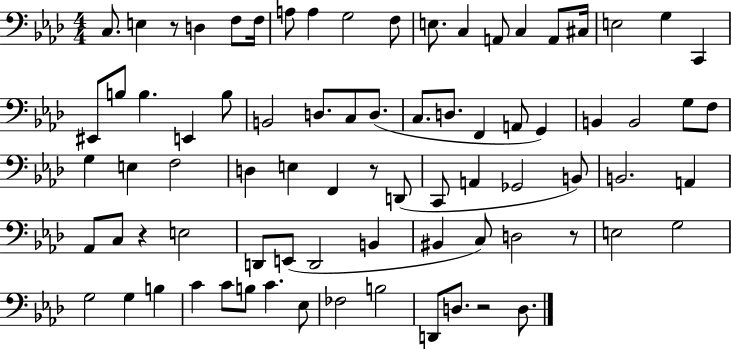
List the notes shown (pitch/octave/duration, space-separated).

C3/e. E3/q R/e D3/q F3/e F3/s A3/e A3/q G3/h F3/e E3/e. C3/q A2/e C3/q A2/e C#3/s E3/h G3/q C2/q E#2/e B3/e B3/q. E2/q B3/e B2/h D3/e. C3/e D3/e. C3/e. D3/e. F2/q A2/e G2/q B2/q B2/h G3/e F3/e G3/q E3/q F3/h D3/q E3/q F2/q R/e D2/e C2/e A2/q Gb2/h B2/e B2/h. A2/q Ab2/e C3/e R/q E3/h D2/e E2/e D2/h B2/q B#2/q C3/e D3/h R/e E3/h G3/h G3/h G3/q B3/q C4/q C4/e B3/e C4/q. Eb3/e Fb3/h B3/h D2/e D3/e. R/h D3/e.